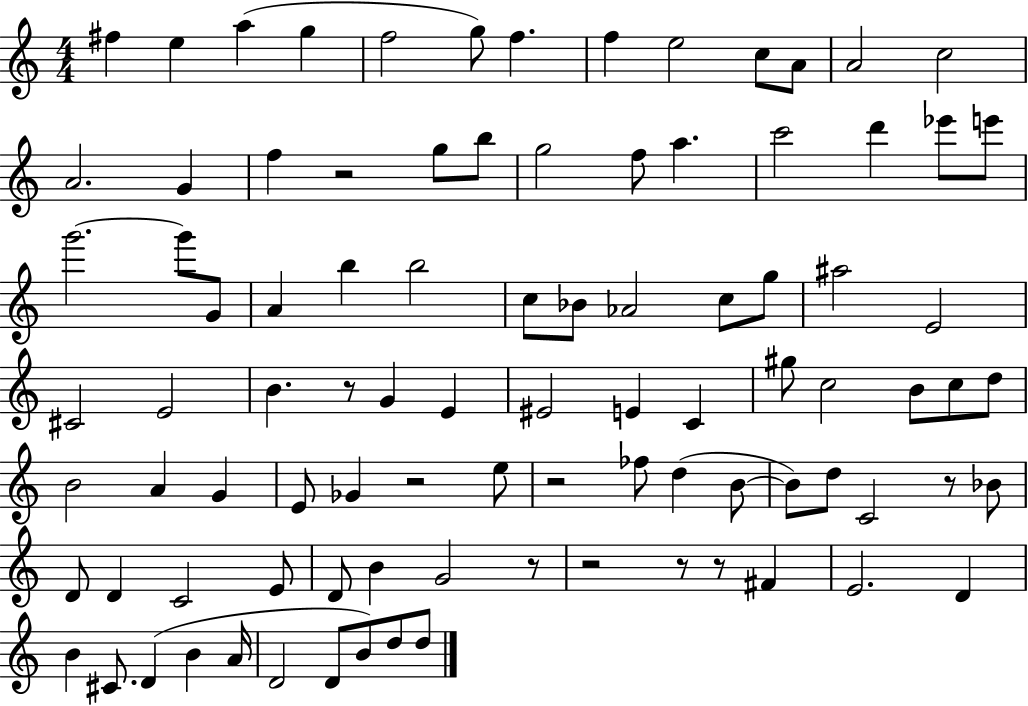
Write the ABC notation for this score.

X:1
T:
M:4/4
L:1/8
K:C
^f2 e2 (a2 g2 | f4 g) f3 | f2 e4 c A | A4 c4 |
A6 G2 | f2 z4 g b | g4 f a3 | c'4 d'2 _e' =e' |
g'6- g' G | A2 b2 b4 | c _B _A4 c g | ^a4 E4 |
^C4 E4 | B3 z G2 E2 | ^E4 =E2 C2 | ^g c4 B c d |
B4 A2 G2 | E _G2 z4 e | z4 _f (d2 B- | B) d C4 z _B |
D D2 C4 E | D B2 G4 z | z4 z z ^F2 | E6 D2 |
B2 ^C3/2 (D2 B2 A/2 | D4 D B) d d |]